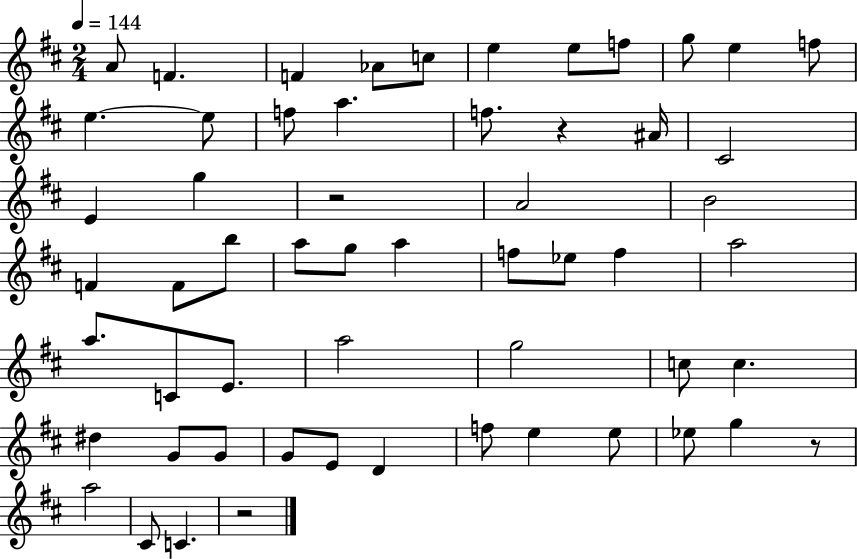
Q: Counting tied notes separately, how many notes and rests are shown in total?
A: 57